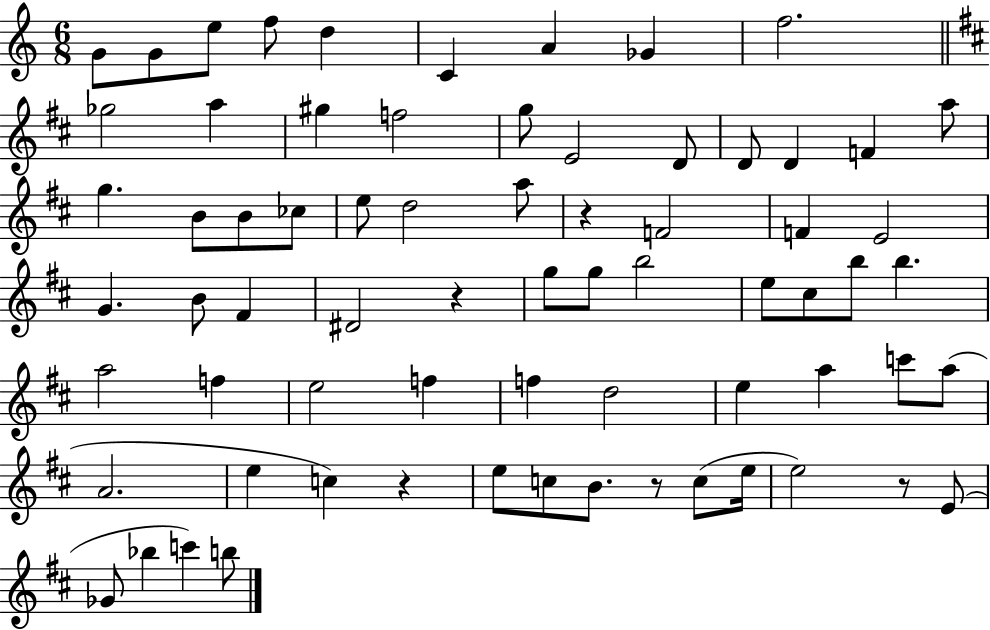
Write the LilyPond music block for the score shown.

{
  \clef treble
  \numericTimeSignature
  \time 6/8
  \key c \major
  g'8 g'8 e''8 f''8 d''4 | c'4 a'4 ges'4 | f''2. | \bar "||" \break \key d \major ges''2 a''4 | gis''4 f''2 | g''8 e'2 d'8 | d'8 d'4 f'4 a''8 | \break g''4. b'8 b'8 ces''8 | e''8 d''2 a''8 | r4 f'2 | f'4 e'2 | \break g'4. b'8 fis'4 | dis'2 r4 | g''8 g''8 b''2 | e''8 cis''8 b''8 b''4. | \break a''2 f''4 | e''2 f''4 | f''4 d''2 | e''4 a''4 c'''8 a''8( | \break a'2. | e''4 c''4) r4 | e''8 c''8 b'8. r8 c''8( e''16 | e''2) r8 e'8( | \break ges'8 bes''4 c'''4) b''8 | \bar "|."
}